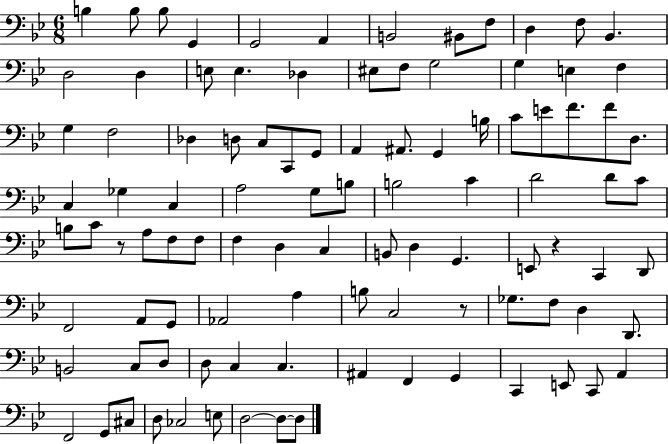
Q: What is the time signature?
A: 6/8